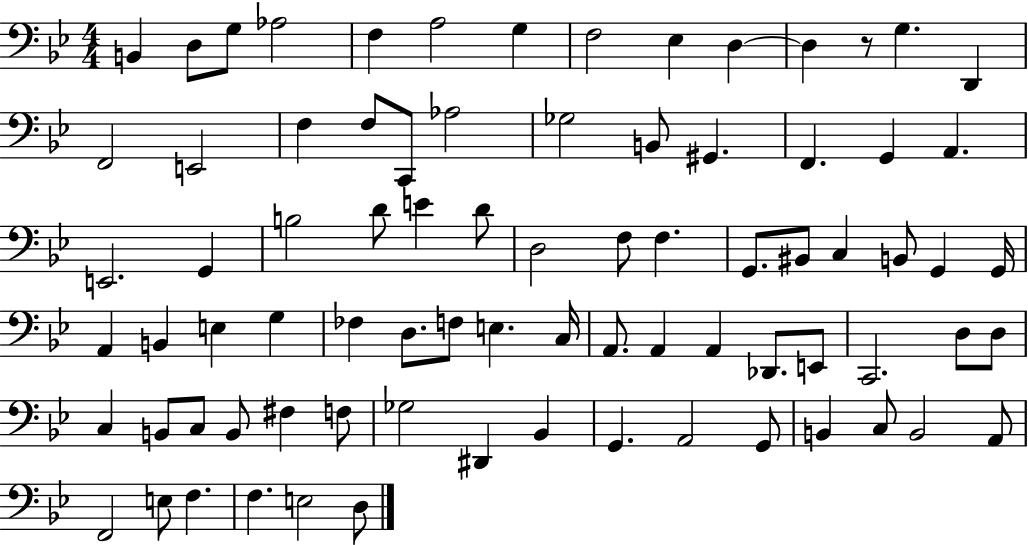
{
  \clef bass
  \numericTimeSignature
  \time 4/4
  \key bes \major
  b,4 d8 g8 aes2 | f4 a2 g4 | f2 ees4 d4~ | d4 r8 g4. d,4 | \break f,2 e,2 | f4 f8 c,8 aes2 | ges2 b,8 gis,4. | f,4. g,4 a,4. | \break e,2. g,4 | b2 d'8 e'4 d'8 | d2 f8 f4. | g,8. bis,8 c4 b,8 g,4 g,16 | \break a,4 b,4 e4 g4 | fes4 d8. f8 e4. c16 | a,8. a,4 a,4 des,8. e,8 | c,2. d8 d8 | \break c4 b,8 c8 b,8 fis4 f8 | ges2 dis,4 bes,4 | g,4. a,2 g,8 | b,4 c8 b,2 a,8 | \break f,2 e8 f4. | f4. e2 d8 | \bar "|."
}